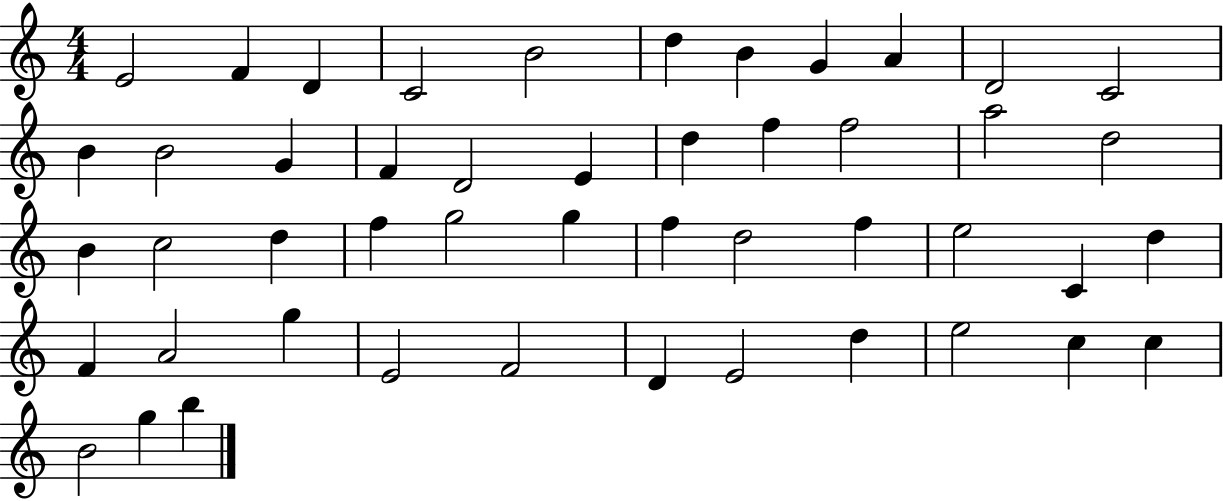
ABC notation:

X:1
T:
M:4/4
L:1/8
K:C
E4 F2 D2 | C4 B4 | d2 B2 G2 A2 | D4 C4 |
B2 B4 G2 | F2 D4 E2 | d2 f2 f4 | a4 d4 |
B2 c4 d2 | f2 g4 g2 | f2 d4 f2 | e4 C2 d2 |
F2 A4 g2 | E4 F4 | D2 E4 d2 | e4 c2 c2 |
B4 g2 b2 |]